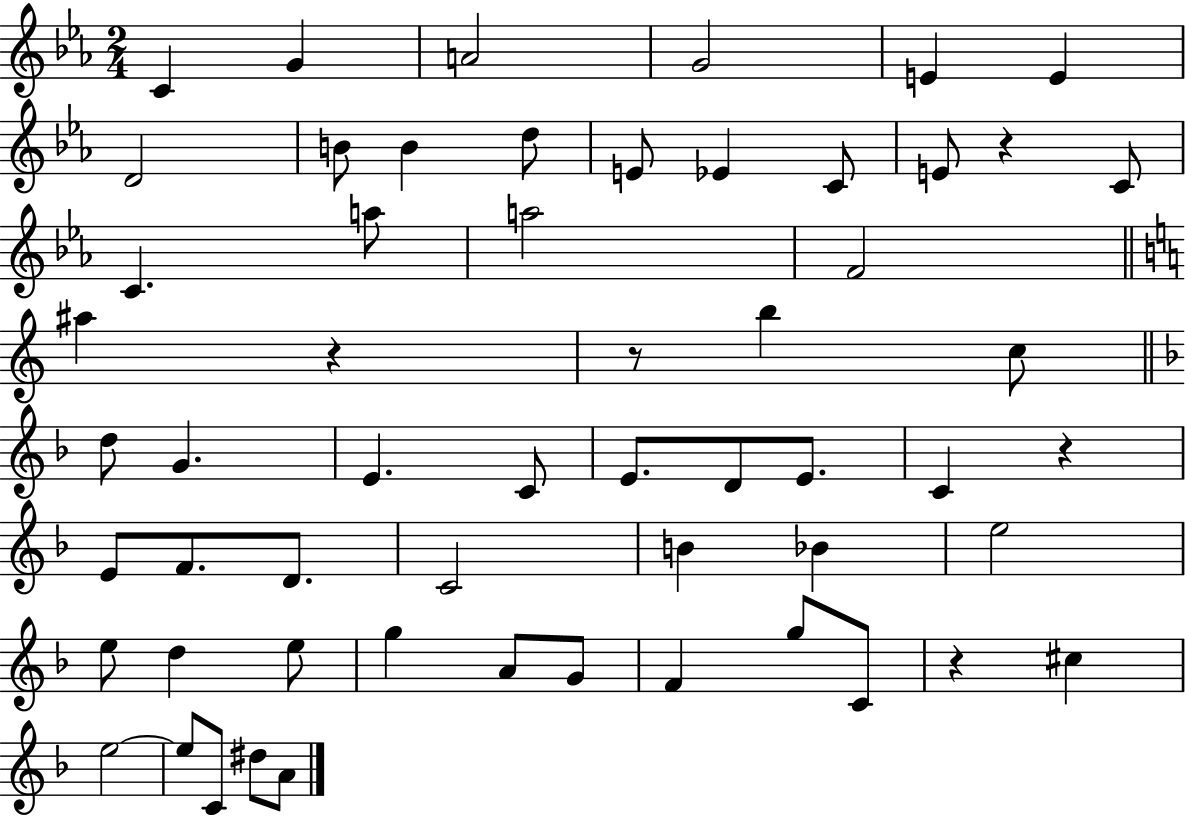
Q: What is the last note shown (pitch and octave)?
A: A4